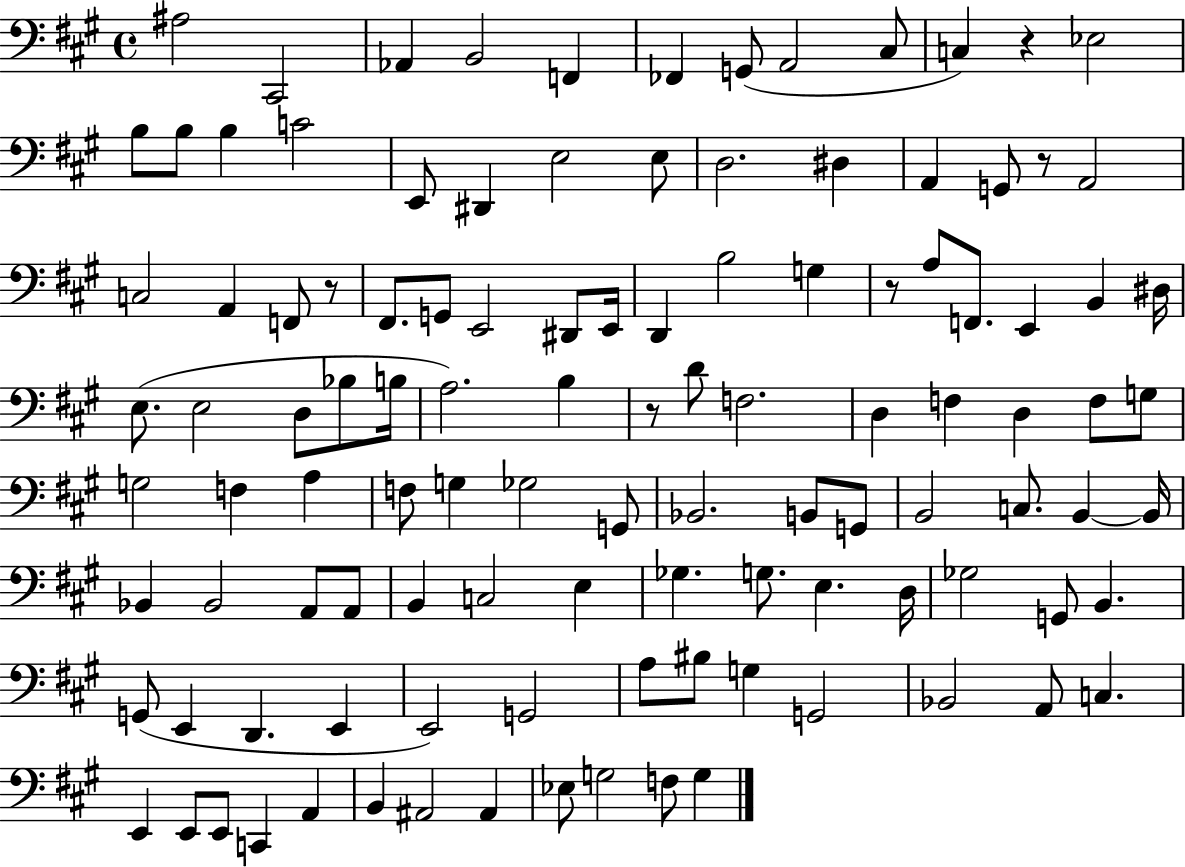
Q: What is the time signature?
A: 4/4